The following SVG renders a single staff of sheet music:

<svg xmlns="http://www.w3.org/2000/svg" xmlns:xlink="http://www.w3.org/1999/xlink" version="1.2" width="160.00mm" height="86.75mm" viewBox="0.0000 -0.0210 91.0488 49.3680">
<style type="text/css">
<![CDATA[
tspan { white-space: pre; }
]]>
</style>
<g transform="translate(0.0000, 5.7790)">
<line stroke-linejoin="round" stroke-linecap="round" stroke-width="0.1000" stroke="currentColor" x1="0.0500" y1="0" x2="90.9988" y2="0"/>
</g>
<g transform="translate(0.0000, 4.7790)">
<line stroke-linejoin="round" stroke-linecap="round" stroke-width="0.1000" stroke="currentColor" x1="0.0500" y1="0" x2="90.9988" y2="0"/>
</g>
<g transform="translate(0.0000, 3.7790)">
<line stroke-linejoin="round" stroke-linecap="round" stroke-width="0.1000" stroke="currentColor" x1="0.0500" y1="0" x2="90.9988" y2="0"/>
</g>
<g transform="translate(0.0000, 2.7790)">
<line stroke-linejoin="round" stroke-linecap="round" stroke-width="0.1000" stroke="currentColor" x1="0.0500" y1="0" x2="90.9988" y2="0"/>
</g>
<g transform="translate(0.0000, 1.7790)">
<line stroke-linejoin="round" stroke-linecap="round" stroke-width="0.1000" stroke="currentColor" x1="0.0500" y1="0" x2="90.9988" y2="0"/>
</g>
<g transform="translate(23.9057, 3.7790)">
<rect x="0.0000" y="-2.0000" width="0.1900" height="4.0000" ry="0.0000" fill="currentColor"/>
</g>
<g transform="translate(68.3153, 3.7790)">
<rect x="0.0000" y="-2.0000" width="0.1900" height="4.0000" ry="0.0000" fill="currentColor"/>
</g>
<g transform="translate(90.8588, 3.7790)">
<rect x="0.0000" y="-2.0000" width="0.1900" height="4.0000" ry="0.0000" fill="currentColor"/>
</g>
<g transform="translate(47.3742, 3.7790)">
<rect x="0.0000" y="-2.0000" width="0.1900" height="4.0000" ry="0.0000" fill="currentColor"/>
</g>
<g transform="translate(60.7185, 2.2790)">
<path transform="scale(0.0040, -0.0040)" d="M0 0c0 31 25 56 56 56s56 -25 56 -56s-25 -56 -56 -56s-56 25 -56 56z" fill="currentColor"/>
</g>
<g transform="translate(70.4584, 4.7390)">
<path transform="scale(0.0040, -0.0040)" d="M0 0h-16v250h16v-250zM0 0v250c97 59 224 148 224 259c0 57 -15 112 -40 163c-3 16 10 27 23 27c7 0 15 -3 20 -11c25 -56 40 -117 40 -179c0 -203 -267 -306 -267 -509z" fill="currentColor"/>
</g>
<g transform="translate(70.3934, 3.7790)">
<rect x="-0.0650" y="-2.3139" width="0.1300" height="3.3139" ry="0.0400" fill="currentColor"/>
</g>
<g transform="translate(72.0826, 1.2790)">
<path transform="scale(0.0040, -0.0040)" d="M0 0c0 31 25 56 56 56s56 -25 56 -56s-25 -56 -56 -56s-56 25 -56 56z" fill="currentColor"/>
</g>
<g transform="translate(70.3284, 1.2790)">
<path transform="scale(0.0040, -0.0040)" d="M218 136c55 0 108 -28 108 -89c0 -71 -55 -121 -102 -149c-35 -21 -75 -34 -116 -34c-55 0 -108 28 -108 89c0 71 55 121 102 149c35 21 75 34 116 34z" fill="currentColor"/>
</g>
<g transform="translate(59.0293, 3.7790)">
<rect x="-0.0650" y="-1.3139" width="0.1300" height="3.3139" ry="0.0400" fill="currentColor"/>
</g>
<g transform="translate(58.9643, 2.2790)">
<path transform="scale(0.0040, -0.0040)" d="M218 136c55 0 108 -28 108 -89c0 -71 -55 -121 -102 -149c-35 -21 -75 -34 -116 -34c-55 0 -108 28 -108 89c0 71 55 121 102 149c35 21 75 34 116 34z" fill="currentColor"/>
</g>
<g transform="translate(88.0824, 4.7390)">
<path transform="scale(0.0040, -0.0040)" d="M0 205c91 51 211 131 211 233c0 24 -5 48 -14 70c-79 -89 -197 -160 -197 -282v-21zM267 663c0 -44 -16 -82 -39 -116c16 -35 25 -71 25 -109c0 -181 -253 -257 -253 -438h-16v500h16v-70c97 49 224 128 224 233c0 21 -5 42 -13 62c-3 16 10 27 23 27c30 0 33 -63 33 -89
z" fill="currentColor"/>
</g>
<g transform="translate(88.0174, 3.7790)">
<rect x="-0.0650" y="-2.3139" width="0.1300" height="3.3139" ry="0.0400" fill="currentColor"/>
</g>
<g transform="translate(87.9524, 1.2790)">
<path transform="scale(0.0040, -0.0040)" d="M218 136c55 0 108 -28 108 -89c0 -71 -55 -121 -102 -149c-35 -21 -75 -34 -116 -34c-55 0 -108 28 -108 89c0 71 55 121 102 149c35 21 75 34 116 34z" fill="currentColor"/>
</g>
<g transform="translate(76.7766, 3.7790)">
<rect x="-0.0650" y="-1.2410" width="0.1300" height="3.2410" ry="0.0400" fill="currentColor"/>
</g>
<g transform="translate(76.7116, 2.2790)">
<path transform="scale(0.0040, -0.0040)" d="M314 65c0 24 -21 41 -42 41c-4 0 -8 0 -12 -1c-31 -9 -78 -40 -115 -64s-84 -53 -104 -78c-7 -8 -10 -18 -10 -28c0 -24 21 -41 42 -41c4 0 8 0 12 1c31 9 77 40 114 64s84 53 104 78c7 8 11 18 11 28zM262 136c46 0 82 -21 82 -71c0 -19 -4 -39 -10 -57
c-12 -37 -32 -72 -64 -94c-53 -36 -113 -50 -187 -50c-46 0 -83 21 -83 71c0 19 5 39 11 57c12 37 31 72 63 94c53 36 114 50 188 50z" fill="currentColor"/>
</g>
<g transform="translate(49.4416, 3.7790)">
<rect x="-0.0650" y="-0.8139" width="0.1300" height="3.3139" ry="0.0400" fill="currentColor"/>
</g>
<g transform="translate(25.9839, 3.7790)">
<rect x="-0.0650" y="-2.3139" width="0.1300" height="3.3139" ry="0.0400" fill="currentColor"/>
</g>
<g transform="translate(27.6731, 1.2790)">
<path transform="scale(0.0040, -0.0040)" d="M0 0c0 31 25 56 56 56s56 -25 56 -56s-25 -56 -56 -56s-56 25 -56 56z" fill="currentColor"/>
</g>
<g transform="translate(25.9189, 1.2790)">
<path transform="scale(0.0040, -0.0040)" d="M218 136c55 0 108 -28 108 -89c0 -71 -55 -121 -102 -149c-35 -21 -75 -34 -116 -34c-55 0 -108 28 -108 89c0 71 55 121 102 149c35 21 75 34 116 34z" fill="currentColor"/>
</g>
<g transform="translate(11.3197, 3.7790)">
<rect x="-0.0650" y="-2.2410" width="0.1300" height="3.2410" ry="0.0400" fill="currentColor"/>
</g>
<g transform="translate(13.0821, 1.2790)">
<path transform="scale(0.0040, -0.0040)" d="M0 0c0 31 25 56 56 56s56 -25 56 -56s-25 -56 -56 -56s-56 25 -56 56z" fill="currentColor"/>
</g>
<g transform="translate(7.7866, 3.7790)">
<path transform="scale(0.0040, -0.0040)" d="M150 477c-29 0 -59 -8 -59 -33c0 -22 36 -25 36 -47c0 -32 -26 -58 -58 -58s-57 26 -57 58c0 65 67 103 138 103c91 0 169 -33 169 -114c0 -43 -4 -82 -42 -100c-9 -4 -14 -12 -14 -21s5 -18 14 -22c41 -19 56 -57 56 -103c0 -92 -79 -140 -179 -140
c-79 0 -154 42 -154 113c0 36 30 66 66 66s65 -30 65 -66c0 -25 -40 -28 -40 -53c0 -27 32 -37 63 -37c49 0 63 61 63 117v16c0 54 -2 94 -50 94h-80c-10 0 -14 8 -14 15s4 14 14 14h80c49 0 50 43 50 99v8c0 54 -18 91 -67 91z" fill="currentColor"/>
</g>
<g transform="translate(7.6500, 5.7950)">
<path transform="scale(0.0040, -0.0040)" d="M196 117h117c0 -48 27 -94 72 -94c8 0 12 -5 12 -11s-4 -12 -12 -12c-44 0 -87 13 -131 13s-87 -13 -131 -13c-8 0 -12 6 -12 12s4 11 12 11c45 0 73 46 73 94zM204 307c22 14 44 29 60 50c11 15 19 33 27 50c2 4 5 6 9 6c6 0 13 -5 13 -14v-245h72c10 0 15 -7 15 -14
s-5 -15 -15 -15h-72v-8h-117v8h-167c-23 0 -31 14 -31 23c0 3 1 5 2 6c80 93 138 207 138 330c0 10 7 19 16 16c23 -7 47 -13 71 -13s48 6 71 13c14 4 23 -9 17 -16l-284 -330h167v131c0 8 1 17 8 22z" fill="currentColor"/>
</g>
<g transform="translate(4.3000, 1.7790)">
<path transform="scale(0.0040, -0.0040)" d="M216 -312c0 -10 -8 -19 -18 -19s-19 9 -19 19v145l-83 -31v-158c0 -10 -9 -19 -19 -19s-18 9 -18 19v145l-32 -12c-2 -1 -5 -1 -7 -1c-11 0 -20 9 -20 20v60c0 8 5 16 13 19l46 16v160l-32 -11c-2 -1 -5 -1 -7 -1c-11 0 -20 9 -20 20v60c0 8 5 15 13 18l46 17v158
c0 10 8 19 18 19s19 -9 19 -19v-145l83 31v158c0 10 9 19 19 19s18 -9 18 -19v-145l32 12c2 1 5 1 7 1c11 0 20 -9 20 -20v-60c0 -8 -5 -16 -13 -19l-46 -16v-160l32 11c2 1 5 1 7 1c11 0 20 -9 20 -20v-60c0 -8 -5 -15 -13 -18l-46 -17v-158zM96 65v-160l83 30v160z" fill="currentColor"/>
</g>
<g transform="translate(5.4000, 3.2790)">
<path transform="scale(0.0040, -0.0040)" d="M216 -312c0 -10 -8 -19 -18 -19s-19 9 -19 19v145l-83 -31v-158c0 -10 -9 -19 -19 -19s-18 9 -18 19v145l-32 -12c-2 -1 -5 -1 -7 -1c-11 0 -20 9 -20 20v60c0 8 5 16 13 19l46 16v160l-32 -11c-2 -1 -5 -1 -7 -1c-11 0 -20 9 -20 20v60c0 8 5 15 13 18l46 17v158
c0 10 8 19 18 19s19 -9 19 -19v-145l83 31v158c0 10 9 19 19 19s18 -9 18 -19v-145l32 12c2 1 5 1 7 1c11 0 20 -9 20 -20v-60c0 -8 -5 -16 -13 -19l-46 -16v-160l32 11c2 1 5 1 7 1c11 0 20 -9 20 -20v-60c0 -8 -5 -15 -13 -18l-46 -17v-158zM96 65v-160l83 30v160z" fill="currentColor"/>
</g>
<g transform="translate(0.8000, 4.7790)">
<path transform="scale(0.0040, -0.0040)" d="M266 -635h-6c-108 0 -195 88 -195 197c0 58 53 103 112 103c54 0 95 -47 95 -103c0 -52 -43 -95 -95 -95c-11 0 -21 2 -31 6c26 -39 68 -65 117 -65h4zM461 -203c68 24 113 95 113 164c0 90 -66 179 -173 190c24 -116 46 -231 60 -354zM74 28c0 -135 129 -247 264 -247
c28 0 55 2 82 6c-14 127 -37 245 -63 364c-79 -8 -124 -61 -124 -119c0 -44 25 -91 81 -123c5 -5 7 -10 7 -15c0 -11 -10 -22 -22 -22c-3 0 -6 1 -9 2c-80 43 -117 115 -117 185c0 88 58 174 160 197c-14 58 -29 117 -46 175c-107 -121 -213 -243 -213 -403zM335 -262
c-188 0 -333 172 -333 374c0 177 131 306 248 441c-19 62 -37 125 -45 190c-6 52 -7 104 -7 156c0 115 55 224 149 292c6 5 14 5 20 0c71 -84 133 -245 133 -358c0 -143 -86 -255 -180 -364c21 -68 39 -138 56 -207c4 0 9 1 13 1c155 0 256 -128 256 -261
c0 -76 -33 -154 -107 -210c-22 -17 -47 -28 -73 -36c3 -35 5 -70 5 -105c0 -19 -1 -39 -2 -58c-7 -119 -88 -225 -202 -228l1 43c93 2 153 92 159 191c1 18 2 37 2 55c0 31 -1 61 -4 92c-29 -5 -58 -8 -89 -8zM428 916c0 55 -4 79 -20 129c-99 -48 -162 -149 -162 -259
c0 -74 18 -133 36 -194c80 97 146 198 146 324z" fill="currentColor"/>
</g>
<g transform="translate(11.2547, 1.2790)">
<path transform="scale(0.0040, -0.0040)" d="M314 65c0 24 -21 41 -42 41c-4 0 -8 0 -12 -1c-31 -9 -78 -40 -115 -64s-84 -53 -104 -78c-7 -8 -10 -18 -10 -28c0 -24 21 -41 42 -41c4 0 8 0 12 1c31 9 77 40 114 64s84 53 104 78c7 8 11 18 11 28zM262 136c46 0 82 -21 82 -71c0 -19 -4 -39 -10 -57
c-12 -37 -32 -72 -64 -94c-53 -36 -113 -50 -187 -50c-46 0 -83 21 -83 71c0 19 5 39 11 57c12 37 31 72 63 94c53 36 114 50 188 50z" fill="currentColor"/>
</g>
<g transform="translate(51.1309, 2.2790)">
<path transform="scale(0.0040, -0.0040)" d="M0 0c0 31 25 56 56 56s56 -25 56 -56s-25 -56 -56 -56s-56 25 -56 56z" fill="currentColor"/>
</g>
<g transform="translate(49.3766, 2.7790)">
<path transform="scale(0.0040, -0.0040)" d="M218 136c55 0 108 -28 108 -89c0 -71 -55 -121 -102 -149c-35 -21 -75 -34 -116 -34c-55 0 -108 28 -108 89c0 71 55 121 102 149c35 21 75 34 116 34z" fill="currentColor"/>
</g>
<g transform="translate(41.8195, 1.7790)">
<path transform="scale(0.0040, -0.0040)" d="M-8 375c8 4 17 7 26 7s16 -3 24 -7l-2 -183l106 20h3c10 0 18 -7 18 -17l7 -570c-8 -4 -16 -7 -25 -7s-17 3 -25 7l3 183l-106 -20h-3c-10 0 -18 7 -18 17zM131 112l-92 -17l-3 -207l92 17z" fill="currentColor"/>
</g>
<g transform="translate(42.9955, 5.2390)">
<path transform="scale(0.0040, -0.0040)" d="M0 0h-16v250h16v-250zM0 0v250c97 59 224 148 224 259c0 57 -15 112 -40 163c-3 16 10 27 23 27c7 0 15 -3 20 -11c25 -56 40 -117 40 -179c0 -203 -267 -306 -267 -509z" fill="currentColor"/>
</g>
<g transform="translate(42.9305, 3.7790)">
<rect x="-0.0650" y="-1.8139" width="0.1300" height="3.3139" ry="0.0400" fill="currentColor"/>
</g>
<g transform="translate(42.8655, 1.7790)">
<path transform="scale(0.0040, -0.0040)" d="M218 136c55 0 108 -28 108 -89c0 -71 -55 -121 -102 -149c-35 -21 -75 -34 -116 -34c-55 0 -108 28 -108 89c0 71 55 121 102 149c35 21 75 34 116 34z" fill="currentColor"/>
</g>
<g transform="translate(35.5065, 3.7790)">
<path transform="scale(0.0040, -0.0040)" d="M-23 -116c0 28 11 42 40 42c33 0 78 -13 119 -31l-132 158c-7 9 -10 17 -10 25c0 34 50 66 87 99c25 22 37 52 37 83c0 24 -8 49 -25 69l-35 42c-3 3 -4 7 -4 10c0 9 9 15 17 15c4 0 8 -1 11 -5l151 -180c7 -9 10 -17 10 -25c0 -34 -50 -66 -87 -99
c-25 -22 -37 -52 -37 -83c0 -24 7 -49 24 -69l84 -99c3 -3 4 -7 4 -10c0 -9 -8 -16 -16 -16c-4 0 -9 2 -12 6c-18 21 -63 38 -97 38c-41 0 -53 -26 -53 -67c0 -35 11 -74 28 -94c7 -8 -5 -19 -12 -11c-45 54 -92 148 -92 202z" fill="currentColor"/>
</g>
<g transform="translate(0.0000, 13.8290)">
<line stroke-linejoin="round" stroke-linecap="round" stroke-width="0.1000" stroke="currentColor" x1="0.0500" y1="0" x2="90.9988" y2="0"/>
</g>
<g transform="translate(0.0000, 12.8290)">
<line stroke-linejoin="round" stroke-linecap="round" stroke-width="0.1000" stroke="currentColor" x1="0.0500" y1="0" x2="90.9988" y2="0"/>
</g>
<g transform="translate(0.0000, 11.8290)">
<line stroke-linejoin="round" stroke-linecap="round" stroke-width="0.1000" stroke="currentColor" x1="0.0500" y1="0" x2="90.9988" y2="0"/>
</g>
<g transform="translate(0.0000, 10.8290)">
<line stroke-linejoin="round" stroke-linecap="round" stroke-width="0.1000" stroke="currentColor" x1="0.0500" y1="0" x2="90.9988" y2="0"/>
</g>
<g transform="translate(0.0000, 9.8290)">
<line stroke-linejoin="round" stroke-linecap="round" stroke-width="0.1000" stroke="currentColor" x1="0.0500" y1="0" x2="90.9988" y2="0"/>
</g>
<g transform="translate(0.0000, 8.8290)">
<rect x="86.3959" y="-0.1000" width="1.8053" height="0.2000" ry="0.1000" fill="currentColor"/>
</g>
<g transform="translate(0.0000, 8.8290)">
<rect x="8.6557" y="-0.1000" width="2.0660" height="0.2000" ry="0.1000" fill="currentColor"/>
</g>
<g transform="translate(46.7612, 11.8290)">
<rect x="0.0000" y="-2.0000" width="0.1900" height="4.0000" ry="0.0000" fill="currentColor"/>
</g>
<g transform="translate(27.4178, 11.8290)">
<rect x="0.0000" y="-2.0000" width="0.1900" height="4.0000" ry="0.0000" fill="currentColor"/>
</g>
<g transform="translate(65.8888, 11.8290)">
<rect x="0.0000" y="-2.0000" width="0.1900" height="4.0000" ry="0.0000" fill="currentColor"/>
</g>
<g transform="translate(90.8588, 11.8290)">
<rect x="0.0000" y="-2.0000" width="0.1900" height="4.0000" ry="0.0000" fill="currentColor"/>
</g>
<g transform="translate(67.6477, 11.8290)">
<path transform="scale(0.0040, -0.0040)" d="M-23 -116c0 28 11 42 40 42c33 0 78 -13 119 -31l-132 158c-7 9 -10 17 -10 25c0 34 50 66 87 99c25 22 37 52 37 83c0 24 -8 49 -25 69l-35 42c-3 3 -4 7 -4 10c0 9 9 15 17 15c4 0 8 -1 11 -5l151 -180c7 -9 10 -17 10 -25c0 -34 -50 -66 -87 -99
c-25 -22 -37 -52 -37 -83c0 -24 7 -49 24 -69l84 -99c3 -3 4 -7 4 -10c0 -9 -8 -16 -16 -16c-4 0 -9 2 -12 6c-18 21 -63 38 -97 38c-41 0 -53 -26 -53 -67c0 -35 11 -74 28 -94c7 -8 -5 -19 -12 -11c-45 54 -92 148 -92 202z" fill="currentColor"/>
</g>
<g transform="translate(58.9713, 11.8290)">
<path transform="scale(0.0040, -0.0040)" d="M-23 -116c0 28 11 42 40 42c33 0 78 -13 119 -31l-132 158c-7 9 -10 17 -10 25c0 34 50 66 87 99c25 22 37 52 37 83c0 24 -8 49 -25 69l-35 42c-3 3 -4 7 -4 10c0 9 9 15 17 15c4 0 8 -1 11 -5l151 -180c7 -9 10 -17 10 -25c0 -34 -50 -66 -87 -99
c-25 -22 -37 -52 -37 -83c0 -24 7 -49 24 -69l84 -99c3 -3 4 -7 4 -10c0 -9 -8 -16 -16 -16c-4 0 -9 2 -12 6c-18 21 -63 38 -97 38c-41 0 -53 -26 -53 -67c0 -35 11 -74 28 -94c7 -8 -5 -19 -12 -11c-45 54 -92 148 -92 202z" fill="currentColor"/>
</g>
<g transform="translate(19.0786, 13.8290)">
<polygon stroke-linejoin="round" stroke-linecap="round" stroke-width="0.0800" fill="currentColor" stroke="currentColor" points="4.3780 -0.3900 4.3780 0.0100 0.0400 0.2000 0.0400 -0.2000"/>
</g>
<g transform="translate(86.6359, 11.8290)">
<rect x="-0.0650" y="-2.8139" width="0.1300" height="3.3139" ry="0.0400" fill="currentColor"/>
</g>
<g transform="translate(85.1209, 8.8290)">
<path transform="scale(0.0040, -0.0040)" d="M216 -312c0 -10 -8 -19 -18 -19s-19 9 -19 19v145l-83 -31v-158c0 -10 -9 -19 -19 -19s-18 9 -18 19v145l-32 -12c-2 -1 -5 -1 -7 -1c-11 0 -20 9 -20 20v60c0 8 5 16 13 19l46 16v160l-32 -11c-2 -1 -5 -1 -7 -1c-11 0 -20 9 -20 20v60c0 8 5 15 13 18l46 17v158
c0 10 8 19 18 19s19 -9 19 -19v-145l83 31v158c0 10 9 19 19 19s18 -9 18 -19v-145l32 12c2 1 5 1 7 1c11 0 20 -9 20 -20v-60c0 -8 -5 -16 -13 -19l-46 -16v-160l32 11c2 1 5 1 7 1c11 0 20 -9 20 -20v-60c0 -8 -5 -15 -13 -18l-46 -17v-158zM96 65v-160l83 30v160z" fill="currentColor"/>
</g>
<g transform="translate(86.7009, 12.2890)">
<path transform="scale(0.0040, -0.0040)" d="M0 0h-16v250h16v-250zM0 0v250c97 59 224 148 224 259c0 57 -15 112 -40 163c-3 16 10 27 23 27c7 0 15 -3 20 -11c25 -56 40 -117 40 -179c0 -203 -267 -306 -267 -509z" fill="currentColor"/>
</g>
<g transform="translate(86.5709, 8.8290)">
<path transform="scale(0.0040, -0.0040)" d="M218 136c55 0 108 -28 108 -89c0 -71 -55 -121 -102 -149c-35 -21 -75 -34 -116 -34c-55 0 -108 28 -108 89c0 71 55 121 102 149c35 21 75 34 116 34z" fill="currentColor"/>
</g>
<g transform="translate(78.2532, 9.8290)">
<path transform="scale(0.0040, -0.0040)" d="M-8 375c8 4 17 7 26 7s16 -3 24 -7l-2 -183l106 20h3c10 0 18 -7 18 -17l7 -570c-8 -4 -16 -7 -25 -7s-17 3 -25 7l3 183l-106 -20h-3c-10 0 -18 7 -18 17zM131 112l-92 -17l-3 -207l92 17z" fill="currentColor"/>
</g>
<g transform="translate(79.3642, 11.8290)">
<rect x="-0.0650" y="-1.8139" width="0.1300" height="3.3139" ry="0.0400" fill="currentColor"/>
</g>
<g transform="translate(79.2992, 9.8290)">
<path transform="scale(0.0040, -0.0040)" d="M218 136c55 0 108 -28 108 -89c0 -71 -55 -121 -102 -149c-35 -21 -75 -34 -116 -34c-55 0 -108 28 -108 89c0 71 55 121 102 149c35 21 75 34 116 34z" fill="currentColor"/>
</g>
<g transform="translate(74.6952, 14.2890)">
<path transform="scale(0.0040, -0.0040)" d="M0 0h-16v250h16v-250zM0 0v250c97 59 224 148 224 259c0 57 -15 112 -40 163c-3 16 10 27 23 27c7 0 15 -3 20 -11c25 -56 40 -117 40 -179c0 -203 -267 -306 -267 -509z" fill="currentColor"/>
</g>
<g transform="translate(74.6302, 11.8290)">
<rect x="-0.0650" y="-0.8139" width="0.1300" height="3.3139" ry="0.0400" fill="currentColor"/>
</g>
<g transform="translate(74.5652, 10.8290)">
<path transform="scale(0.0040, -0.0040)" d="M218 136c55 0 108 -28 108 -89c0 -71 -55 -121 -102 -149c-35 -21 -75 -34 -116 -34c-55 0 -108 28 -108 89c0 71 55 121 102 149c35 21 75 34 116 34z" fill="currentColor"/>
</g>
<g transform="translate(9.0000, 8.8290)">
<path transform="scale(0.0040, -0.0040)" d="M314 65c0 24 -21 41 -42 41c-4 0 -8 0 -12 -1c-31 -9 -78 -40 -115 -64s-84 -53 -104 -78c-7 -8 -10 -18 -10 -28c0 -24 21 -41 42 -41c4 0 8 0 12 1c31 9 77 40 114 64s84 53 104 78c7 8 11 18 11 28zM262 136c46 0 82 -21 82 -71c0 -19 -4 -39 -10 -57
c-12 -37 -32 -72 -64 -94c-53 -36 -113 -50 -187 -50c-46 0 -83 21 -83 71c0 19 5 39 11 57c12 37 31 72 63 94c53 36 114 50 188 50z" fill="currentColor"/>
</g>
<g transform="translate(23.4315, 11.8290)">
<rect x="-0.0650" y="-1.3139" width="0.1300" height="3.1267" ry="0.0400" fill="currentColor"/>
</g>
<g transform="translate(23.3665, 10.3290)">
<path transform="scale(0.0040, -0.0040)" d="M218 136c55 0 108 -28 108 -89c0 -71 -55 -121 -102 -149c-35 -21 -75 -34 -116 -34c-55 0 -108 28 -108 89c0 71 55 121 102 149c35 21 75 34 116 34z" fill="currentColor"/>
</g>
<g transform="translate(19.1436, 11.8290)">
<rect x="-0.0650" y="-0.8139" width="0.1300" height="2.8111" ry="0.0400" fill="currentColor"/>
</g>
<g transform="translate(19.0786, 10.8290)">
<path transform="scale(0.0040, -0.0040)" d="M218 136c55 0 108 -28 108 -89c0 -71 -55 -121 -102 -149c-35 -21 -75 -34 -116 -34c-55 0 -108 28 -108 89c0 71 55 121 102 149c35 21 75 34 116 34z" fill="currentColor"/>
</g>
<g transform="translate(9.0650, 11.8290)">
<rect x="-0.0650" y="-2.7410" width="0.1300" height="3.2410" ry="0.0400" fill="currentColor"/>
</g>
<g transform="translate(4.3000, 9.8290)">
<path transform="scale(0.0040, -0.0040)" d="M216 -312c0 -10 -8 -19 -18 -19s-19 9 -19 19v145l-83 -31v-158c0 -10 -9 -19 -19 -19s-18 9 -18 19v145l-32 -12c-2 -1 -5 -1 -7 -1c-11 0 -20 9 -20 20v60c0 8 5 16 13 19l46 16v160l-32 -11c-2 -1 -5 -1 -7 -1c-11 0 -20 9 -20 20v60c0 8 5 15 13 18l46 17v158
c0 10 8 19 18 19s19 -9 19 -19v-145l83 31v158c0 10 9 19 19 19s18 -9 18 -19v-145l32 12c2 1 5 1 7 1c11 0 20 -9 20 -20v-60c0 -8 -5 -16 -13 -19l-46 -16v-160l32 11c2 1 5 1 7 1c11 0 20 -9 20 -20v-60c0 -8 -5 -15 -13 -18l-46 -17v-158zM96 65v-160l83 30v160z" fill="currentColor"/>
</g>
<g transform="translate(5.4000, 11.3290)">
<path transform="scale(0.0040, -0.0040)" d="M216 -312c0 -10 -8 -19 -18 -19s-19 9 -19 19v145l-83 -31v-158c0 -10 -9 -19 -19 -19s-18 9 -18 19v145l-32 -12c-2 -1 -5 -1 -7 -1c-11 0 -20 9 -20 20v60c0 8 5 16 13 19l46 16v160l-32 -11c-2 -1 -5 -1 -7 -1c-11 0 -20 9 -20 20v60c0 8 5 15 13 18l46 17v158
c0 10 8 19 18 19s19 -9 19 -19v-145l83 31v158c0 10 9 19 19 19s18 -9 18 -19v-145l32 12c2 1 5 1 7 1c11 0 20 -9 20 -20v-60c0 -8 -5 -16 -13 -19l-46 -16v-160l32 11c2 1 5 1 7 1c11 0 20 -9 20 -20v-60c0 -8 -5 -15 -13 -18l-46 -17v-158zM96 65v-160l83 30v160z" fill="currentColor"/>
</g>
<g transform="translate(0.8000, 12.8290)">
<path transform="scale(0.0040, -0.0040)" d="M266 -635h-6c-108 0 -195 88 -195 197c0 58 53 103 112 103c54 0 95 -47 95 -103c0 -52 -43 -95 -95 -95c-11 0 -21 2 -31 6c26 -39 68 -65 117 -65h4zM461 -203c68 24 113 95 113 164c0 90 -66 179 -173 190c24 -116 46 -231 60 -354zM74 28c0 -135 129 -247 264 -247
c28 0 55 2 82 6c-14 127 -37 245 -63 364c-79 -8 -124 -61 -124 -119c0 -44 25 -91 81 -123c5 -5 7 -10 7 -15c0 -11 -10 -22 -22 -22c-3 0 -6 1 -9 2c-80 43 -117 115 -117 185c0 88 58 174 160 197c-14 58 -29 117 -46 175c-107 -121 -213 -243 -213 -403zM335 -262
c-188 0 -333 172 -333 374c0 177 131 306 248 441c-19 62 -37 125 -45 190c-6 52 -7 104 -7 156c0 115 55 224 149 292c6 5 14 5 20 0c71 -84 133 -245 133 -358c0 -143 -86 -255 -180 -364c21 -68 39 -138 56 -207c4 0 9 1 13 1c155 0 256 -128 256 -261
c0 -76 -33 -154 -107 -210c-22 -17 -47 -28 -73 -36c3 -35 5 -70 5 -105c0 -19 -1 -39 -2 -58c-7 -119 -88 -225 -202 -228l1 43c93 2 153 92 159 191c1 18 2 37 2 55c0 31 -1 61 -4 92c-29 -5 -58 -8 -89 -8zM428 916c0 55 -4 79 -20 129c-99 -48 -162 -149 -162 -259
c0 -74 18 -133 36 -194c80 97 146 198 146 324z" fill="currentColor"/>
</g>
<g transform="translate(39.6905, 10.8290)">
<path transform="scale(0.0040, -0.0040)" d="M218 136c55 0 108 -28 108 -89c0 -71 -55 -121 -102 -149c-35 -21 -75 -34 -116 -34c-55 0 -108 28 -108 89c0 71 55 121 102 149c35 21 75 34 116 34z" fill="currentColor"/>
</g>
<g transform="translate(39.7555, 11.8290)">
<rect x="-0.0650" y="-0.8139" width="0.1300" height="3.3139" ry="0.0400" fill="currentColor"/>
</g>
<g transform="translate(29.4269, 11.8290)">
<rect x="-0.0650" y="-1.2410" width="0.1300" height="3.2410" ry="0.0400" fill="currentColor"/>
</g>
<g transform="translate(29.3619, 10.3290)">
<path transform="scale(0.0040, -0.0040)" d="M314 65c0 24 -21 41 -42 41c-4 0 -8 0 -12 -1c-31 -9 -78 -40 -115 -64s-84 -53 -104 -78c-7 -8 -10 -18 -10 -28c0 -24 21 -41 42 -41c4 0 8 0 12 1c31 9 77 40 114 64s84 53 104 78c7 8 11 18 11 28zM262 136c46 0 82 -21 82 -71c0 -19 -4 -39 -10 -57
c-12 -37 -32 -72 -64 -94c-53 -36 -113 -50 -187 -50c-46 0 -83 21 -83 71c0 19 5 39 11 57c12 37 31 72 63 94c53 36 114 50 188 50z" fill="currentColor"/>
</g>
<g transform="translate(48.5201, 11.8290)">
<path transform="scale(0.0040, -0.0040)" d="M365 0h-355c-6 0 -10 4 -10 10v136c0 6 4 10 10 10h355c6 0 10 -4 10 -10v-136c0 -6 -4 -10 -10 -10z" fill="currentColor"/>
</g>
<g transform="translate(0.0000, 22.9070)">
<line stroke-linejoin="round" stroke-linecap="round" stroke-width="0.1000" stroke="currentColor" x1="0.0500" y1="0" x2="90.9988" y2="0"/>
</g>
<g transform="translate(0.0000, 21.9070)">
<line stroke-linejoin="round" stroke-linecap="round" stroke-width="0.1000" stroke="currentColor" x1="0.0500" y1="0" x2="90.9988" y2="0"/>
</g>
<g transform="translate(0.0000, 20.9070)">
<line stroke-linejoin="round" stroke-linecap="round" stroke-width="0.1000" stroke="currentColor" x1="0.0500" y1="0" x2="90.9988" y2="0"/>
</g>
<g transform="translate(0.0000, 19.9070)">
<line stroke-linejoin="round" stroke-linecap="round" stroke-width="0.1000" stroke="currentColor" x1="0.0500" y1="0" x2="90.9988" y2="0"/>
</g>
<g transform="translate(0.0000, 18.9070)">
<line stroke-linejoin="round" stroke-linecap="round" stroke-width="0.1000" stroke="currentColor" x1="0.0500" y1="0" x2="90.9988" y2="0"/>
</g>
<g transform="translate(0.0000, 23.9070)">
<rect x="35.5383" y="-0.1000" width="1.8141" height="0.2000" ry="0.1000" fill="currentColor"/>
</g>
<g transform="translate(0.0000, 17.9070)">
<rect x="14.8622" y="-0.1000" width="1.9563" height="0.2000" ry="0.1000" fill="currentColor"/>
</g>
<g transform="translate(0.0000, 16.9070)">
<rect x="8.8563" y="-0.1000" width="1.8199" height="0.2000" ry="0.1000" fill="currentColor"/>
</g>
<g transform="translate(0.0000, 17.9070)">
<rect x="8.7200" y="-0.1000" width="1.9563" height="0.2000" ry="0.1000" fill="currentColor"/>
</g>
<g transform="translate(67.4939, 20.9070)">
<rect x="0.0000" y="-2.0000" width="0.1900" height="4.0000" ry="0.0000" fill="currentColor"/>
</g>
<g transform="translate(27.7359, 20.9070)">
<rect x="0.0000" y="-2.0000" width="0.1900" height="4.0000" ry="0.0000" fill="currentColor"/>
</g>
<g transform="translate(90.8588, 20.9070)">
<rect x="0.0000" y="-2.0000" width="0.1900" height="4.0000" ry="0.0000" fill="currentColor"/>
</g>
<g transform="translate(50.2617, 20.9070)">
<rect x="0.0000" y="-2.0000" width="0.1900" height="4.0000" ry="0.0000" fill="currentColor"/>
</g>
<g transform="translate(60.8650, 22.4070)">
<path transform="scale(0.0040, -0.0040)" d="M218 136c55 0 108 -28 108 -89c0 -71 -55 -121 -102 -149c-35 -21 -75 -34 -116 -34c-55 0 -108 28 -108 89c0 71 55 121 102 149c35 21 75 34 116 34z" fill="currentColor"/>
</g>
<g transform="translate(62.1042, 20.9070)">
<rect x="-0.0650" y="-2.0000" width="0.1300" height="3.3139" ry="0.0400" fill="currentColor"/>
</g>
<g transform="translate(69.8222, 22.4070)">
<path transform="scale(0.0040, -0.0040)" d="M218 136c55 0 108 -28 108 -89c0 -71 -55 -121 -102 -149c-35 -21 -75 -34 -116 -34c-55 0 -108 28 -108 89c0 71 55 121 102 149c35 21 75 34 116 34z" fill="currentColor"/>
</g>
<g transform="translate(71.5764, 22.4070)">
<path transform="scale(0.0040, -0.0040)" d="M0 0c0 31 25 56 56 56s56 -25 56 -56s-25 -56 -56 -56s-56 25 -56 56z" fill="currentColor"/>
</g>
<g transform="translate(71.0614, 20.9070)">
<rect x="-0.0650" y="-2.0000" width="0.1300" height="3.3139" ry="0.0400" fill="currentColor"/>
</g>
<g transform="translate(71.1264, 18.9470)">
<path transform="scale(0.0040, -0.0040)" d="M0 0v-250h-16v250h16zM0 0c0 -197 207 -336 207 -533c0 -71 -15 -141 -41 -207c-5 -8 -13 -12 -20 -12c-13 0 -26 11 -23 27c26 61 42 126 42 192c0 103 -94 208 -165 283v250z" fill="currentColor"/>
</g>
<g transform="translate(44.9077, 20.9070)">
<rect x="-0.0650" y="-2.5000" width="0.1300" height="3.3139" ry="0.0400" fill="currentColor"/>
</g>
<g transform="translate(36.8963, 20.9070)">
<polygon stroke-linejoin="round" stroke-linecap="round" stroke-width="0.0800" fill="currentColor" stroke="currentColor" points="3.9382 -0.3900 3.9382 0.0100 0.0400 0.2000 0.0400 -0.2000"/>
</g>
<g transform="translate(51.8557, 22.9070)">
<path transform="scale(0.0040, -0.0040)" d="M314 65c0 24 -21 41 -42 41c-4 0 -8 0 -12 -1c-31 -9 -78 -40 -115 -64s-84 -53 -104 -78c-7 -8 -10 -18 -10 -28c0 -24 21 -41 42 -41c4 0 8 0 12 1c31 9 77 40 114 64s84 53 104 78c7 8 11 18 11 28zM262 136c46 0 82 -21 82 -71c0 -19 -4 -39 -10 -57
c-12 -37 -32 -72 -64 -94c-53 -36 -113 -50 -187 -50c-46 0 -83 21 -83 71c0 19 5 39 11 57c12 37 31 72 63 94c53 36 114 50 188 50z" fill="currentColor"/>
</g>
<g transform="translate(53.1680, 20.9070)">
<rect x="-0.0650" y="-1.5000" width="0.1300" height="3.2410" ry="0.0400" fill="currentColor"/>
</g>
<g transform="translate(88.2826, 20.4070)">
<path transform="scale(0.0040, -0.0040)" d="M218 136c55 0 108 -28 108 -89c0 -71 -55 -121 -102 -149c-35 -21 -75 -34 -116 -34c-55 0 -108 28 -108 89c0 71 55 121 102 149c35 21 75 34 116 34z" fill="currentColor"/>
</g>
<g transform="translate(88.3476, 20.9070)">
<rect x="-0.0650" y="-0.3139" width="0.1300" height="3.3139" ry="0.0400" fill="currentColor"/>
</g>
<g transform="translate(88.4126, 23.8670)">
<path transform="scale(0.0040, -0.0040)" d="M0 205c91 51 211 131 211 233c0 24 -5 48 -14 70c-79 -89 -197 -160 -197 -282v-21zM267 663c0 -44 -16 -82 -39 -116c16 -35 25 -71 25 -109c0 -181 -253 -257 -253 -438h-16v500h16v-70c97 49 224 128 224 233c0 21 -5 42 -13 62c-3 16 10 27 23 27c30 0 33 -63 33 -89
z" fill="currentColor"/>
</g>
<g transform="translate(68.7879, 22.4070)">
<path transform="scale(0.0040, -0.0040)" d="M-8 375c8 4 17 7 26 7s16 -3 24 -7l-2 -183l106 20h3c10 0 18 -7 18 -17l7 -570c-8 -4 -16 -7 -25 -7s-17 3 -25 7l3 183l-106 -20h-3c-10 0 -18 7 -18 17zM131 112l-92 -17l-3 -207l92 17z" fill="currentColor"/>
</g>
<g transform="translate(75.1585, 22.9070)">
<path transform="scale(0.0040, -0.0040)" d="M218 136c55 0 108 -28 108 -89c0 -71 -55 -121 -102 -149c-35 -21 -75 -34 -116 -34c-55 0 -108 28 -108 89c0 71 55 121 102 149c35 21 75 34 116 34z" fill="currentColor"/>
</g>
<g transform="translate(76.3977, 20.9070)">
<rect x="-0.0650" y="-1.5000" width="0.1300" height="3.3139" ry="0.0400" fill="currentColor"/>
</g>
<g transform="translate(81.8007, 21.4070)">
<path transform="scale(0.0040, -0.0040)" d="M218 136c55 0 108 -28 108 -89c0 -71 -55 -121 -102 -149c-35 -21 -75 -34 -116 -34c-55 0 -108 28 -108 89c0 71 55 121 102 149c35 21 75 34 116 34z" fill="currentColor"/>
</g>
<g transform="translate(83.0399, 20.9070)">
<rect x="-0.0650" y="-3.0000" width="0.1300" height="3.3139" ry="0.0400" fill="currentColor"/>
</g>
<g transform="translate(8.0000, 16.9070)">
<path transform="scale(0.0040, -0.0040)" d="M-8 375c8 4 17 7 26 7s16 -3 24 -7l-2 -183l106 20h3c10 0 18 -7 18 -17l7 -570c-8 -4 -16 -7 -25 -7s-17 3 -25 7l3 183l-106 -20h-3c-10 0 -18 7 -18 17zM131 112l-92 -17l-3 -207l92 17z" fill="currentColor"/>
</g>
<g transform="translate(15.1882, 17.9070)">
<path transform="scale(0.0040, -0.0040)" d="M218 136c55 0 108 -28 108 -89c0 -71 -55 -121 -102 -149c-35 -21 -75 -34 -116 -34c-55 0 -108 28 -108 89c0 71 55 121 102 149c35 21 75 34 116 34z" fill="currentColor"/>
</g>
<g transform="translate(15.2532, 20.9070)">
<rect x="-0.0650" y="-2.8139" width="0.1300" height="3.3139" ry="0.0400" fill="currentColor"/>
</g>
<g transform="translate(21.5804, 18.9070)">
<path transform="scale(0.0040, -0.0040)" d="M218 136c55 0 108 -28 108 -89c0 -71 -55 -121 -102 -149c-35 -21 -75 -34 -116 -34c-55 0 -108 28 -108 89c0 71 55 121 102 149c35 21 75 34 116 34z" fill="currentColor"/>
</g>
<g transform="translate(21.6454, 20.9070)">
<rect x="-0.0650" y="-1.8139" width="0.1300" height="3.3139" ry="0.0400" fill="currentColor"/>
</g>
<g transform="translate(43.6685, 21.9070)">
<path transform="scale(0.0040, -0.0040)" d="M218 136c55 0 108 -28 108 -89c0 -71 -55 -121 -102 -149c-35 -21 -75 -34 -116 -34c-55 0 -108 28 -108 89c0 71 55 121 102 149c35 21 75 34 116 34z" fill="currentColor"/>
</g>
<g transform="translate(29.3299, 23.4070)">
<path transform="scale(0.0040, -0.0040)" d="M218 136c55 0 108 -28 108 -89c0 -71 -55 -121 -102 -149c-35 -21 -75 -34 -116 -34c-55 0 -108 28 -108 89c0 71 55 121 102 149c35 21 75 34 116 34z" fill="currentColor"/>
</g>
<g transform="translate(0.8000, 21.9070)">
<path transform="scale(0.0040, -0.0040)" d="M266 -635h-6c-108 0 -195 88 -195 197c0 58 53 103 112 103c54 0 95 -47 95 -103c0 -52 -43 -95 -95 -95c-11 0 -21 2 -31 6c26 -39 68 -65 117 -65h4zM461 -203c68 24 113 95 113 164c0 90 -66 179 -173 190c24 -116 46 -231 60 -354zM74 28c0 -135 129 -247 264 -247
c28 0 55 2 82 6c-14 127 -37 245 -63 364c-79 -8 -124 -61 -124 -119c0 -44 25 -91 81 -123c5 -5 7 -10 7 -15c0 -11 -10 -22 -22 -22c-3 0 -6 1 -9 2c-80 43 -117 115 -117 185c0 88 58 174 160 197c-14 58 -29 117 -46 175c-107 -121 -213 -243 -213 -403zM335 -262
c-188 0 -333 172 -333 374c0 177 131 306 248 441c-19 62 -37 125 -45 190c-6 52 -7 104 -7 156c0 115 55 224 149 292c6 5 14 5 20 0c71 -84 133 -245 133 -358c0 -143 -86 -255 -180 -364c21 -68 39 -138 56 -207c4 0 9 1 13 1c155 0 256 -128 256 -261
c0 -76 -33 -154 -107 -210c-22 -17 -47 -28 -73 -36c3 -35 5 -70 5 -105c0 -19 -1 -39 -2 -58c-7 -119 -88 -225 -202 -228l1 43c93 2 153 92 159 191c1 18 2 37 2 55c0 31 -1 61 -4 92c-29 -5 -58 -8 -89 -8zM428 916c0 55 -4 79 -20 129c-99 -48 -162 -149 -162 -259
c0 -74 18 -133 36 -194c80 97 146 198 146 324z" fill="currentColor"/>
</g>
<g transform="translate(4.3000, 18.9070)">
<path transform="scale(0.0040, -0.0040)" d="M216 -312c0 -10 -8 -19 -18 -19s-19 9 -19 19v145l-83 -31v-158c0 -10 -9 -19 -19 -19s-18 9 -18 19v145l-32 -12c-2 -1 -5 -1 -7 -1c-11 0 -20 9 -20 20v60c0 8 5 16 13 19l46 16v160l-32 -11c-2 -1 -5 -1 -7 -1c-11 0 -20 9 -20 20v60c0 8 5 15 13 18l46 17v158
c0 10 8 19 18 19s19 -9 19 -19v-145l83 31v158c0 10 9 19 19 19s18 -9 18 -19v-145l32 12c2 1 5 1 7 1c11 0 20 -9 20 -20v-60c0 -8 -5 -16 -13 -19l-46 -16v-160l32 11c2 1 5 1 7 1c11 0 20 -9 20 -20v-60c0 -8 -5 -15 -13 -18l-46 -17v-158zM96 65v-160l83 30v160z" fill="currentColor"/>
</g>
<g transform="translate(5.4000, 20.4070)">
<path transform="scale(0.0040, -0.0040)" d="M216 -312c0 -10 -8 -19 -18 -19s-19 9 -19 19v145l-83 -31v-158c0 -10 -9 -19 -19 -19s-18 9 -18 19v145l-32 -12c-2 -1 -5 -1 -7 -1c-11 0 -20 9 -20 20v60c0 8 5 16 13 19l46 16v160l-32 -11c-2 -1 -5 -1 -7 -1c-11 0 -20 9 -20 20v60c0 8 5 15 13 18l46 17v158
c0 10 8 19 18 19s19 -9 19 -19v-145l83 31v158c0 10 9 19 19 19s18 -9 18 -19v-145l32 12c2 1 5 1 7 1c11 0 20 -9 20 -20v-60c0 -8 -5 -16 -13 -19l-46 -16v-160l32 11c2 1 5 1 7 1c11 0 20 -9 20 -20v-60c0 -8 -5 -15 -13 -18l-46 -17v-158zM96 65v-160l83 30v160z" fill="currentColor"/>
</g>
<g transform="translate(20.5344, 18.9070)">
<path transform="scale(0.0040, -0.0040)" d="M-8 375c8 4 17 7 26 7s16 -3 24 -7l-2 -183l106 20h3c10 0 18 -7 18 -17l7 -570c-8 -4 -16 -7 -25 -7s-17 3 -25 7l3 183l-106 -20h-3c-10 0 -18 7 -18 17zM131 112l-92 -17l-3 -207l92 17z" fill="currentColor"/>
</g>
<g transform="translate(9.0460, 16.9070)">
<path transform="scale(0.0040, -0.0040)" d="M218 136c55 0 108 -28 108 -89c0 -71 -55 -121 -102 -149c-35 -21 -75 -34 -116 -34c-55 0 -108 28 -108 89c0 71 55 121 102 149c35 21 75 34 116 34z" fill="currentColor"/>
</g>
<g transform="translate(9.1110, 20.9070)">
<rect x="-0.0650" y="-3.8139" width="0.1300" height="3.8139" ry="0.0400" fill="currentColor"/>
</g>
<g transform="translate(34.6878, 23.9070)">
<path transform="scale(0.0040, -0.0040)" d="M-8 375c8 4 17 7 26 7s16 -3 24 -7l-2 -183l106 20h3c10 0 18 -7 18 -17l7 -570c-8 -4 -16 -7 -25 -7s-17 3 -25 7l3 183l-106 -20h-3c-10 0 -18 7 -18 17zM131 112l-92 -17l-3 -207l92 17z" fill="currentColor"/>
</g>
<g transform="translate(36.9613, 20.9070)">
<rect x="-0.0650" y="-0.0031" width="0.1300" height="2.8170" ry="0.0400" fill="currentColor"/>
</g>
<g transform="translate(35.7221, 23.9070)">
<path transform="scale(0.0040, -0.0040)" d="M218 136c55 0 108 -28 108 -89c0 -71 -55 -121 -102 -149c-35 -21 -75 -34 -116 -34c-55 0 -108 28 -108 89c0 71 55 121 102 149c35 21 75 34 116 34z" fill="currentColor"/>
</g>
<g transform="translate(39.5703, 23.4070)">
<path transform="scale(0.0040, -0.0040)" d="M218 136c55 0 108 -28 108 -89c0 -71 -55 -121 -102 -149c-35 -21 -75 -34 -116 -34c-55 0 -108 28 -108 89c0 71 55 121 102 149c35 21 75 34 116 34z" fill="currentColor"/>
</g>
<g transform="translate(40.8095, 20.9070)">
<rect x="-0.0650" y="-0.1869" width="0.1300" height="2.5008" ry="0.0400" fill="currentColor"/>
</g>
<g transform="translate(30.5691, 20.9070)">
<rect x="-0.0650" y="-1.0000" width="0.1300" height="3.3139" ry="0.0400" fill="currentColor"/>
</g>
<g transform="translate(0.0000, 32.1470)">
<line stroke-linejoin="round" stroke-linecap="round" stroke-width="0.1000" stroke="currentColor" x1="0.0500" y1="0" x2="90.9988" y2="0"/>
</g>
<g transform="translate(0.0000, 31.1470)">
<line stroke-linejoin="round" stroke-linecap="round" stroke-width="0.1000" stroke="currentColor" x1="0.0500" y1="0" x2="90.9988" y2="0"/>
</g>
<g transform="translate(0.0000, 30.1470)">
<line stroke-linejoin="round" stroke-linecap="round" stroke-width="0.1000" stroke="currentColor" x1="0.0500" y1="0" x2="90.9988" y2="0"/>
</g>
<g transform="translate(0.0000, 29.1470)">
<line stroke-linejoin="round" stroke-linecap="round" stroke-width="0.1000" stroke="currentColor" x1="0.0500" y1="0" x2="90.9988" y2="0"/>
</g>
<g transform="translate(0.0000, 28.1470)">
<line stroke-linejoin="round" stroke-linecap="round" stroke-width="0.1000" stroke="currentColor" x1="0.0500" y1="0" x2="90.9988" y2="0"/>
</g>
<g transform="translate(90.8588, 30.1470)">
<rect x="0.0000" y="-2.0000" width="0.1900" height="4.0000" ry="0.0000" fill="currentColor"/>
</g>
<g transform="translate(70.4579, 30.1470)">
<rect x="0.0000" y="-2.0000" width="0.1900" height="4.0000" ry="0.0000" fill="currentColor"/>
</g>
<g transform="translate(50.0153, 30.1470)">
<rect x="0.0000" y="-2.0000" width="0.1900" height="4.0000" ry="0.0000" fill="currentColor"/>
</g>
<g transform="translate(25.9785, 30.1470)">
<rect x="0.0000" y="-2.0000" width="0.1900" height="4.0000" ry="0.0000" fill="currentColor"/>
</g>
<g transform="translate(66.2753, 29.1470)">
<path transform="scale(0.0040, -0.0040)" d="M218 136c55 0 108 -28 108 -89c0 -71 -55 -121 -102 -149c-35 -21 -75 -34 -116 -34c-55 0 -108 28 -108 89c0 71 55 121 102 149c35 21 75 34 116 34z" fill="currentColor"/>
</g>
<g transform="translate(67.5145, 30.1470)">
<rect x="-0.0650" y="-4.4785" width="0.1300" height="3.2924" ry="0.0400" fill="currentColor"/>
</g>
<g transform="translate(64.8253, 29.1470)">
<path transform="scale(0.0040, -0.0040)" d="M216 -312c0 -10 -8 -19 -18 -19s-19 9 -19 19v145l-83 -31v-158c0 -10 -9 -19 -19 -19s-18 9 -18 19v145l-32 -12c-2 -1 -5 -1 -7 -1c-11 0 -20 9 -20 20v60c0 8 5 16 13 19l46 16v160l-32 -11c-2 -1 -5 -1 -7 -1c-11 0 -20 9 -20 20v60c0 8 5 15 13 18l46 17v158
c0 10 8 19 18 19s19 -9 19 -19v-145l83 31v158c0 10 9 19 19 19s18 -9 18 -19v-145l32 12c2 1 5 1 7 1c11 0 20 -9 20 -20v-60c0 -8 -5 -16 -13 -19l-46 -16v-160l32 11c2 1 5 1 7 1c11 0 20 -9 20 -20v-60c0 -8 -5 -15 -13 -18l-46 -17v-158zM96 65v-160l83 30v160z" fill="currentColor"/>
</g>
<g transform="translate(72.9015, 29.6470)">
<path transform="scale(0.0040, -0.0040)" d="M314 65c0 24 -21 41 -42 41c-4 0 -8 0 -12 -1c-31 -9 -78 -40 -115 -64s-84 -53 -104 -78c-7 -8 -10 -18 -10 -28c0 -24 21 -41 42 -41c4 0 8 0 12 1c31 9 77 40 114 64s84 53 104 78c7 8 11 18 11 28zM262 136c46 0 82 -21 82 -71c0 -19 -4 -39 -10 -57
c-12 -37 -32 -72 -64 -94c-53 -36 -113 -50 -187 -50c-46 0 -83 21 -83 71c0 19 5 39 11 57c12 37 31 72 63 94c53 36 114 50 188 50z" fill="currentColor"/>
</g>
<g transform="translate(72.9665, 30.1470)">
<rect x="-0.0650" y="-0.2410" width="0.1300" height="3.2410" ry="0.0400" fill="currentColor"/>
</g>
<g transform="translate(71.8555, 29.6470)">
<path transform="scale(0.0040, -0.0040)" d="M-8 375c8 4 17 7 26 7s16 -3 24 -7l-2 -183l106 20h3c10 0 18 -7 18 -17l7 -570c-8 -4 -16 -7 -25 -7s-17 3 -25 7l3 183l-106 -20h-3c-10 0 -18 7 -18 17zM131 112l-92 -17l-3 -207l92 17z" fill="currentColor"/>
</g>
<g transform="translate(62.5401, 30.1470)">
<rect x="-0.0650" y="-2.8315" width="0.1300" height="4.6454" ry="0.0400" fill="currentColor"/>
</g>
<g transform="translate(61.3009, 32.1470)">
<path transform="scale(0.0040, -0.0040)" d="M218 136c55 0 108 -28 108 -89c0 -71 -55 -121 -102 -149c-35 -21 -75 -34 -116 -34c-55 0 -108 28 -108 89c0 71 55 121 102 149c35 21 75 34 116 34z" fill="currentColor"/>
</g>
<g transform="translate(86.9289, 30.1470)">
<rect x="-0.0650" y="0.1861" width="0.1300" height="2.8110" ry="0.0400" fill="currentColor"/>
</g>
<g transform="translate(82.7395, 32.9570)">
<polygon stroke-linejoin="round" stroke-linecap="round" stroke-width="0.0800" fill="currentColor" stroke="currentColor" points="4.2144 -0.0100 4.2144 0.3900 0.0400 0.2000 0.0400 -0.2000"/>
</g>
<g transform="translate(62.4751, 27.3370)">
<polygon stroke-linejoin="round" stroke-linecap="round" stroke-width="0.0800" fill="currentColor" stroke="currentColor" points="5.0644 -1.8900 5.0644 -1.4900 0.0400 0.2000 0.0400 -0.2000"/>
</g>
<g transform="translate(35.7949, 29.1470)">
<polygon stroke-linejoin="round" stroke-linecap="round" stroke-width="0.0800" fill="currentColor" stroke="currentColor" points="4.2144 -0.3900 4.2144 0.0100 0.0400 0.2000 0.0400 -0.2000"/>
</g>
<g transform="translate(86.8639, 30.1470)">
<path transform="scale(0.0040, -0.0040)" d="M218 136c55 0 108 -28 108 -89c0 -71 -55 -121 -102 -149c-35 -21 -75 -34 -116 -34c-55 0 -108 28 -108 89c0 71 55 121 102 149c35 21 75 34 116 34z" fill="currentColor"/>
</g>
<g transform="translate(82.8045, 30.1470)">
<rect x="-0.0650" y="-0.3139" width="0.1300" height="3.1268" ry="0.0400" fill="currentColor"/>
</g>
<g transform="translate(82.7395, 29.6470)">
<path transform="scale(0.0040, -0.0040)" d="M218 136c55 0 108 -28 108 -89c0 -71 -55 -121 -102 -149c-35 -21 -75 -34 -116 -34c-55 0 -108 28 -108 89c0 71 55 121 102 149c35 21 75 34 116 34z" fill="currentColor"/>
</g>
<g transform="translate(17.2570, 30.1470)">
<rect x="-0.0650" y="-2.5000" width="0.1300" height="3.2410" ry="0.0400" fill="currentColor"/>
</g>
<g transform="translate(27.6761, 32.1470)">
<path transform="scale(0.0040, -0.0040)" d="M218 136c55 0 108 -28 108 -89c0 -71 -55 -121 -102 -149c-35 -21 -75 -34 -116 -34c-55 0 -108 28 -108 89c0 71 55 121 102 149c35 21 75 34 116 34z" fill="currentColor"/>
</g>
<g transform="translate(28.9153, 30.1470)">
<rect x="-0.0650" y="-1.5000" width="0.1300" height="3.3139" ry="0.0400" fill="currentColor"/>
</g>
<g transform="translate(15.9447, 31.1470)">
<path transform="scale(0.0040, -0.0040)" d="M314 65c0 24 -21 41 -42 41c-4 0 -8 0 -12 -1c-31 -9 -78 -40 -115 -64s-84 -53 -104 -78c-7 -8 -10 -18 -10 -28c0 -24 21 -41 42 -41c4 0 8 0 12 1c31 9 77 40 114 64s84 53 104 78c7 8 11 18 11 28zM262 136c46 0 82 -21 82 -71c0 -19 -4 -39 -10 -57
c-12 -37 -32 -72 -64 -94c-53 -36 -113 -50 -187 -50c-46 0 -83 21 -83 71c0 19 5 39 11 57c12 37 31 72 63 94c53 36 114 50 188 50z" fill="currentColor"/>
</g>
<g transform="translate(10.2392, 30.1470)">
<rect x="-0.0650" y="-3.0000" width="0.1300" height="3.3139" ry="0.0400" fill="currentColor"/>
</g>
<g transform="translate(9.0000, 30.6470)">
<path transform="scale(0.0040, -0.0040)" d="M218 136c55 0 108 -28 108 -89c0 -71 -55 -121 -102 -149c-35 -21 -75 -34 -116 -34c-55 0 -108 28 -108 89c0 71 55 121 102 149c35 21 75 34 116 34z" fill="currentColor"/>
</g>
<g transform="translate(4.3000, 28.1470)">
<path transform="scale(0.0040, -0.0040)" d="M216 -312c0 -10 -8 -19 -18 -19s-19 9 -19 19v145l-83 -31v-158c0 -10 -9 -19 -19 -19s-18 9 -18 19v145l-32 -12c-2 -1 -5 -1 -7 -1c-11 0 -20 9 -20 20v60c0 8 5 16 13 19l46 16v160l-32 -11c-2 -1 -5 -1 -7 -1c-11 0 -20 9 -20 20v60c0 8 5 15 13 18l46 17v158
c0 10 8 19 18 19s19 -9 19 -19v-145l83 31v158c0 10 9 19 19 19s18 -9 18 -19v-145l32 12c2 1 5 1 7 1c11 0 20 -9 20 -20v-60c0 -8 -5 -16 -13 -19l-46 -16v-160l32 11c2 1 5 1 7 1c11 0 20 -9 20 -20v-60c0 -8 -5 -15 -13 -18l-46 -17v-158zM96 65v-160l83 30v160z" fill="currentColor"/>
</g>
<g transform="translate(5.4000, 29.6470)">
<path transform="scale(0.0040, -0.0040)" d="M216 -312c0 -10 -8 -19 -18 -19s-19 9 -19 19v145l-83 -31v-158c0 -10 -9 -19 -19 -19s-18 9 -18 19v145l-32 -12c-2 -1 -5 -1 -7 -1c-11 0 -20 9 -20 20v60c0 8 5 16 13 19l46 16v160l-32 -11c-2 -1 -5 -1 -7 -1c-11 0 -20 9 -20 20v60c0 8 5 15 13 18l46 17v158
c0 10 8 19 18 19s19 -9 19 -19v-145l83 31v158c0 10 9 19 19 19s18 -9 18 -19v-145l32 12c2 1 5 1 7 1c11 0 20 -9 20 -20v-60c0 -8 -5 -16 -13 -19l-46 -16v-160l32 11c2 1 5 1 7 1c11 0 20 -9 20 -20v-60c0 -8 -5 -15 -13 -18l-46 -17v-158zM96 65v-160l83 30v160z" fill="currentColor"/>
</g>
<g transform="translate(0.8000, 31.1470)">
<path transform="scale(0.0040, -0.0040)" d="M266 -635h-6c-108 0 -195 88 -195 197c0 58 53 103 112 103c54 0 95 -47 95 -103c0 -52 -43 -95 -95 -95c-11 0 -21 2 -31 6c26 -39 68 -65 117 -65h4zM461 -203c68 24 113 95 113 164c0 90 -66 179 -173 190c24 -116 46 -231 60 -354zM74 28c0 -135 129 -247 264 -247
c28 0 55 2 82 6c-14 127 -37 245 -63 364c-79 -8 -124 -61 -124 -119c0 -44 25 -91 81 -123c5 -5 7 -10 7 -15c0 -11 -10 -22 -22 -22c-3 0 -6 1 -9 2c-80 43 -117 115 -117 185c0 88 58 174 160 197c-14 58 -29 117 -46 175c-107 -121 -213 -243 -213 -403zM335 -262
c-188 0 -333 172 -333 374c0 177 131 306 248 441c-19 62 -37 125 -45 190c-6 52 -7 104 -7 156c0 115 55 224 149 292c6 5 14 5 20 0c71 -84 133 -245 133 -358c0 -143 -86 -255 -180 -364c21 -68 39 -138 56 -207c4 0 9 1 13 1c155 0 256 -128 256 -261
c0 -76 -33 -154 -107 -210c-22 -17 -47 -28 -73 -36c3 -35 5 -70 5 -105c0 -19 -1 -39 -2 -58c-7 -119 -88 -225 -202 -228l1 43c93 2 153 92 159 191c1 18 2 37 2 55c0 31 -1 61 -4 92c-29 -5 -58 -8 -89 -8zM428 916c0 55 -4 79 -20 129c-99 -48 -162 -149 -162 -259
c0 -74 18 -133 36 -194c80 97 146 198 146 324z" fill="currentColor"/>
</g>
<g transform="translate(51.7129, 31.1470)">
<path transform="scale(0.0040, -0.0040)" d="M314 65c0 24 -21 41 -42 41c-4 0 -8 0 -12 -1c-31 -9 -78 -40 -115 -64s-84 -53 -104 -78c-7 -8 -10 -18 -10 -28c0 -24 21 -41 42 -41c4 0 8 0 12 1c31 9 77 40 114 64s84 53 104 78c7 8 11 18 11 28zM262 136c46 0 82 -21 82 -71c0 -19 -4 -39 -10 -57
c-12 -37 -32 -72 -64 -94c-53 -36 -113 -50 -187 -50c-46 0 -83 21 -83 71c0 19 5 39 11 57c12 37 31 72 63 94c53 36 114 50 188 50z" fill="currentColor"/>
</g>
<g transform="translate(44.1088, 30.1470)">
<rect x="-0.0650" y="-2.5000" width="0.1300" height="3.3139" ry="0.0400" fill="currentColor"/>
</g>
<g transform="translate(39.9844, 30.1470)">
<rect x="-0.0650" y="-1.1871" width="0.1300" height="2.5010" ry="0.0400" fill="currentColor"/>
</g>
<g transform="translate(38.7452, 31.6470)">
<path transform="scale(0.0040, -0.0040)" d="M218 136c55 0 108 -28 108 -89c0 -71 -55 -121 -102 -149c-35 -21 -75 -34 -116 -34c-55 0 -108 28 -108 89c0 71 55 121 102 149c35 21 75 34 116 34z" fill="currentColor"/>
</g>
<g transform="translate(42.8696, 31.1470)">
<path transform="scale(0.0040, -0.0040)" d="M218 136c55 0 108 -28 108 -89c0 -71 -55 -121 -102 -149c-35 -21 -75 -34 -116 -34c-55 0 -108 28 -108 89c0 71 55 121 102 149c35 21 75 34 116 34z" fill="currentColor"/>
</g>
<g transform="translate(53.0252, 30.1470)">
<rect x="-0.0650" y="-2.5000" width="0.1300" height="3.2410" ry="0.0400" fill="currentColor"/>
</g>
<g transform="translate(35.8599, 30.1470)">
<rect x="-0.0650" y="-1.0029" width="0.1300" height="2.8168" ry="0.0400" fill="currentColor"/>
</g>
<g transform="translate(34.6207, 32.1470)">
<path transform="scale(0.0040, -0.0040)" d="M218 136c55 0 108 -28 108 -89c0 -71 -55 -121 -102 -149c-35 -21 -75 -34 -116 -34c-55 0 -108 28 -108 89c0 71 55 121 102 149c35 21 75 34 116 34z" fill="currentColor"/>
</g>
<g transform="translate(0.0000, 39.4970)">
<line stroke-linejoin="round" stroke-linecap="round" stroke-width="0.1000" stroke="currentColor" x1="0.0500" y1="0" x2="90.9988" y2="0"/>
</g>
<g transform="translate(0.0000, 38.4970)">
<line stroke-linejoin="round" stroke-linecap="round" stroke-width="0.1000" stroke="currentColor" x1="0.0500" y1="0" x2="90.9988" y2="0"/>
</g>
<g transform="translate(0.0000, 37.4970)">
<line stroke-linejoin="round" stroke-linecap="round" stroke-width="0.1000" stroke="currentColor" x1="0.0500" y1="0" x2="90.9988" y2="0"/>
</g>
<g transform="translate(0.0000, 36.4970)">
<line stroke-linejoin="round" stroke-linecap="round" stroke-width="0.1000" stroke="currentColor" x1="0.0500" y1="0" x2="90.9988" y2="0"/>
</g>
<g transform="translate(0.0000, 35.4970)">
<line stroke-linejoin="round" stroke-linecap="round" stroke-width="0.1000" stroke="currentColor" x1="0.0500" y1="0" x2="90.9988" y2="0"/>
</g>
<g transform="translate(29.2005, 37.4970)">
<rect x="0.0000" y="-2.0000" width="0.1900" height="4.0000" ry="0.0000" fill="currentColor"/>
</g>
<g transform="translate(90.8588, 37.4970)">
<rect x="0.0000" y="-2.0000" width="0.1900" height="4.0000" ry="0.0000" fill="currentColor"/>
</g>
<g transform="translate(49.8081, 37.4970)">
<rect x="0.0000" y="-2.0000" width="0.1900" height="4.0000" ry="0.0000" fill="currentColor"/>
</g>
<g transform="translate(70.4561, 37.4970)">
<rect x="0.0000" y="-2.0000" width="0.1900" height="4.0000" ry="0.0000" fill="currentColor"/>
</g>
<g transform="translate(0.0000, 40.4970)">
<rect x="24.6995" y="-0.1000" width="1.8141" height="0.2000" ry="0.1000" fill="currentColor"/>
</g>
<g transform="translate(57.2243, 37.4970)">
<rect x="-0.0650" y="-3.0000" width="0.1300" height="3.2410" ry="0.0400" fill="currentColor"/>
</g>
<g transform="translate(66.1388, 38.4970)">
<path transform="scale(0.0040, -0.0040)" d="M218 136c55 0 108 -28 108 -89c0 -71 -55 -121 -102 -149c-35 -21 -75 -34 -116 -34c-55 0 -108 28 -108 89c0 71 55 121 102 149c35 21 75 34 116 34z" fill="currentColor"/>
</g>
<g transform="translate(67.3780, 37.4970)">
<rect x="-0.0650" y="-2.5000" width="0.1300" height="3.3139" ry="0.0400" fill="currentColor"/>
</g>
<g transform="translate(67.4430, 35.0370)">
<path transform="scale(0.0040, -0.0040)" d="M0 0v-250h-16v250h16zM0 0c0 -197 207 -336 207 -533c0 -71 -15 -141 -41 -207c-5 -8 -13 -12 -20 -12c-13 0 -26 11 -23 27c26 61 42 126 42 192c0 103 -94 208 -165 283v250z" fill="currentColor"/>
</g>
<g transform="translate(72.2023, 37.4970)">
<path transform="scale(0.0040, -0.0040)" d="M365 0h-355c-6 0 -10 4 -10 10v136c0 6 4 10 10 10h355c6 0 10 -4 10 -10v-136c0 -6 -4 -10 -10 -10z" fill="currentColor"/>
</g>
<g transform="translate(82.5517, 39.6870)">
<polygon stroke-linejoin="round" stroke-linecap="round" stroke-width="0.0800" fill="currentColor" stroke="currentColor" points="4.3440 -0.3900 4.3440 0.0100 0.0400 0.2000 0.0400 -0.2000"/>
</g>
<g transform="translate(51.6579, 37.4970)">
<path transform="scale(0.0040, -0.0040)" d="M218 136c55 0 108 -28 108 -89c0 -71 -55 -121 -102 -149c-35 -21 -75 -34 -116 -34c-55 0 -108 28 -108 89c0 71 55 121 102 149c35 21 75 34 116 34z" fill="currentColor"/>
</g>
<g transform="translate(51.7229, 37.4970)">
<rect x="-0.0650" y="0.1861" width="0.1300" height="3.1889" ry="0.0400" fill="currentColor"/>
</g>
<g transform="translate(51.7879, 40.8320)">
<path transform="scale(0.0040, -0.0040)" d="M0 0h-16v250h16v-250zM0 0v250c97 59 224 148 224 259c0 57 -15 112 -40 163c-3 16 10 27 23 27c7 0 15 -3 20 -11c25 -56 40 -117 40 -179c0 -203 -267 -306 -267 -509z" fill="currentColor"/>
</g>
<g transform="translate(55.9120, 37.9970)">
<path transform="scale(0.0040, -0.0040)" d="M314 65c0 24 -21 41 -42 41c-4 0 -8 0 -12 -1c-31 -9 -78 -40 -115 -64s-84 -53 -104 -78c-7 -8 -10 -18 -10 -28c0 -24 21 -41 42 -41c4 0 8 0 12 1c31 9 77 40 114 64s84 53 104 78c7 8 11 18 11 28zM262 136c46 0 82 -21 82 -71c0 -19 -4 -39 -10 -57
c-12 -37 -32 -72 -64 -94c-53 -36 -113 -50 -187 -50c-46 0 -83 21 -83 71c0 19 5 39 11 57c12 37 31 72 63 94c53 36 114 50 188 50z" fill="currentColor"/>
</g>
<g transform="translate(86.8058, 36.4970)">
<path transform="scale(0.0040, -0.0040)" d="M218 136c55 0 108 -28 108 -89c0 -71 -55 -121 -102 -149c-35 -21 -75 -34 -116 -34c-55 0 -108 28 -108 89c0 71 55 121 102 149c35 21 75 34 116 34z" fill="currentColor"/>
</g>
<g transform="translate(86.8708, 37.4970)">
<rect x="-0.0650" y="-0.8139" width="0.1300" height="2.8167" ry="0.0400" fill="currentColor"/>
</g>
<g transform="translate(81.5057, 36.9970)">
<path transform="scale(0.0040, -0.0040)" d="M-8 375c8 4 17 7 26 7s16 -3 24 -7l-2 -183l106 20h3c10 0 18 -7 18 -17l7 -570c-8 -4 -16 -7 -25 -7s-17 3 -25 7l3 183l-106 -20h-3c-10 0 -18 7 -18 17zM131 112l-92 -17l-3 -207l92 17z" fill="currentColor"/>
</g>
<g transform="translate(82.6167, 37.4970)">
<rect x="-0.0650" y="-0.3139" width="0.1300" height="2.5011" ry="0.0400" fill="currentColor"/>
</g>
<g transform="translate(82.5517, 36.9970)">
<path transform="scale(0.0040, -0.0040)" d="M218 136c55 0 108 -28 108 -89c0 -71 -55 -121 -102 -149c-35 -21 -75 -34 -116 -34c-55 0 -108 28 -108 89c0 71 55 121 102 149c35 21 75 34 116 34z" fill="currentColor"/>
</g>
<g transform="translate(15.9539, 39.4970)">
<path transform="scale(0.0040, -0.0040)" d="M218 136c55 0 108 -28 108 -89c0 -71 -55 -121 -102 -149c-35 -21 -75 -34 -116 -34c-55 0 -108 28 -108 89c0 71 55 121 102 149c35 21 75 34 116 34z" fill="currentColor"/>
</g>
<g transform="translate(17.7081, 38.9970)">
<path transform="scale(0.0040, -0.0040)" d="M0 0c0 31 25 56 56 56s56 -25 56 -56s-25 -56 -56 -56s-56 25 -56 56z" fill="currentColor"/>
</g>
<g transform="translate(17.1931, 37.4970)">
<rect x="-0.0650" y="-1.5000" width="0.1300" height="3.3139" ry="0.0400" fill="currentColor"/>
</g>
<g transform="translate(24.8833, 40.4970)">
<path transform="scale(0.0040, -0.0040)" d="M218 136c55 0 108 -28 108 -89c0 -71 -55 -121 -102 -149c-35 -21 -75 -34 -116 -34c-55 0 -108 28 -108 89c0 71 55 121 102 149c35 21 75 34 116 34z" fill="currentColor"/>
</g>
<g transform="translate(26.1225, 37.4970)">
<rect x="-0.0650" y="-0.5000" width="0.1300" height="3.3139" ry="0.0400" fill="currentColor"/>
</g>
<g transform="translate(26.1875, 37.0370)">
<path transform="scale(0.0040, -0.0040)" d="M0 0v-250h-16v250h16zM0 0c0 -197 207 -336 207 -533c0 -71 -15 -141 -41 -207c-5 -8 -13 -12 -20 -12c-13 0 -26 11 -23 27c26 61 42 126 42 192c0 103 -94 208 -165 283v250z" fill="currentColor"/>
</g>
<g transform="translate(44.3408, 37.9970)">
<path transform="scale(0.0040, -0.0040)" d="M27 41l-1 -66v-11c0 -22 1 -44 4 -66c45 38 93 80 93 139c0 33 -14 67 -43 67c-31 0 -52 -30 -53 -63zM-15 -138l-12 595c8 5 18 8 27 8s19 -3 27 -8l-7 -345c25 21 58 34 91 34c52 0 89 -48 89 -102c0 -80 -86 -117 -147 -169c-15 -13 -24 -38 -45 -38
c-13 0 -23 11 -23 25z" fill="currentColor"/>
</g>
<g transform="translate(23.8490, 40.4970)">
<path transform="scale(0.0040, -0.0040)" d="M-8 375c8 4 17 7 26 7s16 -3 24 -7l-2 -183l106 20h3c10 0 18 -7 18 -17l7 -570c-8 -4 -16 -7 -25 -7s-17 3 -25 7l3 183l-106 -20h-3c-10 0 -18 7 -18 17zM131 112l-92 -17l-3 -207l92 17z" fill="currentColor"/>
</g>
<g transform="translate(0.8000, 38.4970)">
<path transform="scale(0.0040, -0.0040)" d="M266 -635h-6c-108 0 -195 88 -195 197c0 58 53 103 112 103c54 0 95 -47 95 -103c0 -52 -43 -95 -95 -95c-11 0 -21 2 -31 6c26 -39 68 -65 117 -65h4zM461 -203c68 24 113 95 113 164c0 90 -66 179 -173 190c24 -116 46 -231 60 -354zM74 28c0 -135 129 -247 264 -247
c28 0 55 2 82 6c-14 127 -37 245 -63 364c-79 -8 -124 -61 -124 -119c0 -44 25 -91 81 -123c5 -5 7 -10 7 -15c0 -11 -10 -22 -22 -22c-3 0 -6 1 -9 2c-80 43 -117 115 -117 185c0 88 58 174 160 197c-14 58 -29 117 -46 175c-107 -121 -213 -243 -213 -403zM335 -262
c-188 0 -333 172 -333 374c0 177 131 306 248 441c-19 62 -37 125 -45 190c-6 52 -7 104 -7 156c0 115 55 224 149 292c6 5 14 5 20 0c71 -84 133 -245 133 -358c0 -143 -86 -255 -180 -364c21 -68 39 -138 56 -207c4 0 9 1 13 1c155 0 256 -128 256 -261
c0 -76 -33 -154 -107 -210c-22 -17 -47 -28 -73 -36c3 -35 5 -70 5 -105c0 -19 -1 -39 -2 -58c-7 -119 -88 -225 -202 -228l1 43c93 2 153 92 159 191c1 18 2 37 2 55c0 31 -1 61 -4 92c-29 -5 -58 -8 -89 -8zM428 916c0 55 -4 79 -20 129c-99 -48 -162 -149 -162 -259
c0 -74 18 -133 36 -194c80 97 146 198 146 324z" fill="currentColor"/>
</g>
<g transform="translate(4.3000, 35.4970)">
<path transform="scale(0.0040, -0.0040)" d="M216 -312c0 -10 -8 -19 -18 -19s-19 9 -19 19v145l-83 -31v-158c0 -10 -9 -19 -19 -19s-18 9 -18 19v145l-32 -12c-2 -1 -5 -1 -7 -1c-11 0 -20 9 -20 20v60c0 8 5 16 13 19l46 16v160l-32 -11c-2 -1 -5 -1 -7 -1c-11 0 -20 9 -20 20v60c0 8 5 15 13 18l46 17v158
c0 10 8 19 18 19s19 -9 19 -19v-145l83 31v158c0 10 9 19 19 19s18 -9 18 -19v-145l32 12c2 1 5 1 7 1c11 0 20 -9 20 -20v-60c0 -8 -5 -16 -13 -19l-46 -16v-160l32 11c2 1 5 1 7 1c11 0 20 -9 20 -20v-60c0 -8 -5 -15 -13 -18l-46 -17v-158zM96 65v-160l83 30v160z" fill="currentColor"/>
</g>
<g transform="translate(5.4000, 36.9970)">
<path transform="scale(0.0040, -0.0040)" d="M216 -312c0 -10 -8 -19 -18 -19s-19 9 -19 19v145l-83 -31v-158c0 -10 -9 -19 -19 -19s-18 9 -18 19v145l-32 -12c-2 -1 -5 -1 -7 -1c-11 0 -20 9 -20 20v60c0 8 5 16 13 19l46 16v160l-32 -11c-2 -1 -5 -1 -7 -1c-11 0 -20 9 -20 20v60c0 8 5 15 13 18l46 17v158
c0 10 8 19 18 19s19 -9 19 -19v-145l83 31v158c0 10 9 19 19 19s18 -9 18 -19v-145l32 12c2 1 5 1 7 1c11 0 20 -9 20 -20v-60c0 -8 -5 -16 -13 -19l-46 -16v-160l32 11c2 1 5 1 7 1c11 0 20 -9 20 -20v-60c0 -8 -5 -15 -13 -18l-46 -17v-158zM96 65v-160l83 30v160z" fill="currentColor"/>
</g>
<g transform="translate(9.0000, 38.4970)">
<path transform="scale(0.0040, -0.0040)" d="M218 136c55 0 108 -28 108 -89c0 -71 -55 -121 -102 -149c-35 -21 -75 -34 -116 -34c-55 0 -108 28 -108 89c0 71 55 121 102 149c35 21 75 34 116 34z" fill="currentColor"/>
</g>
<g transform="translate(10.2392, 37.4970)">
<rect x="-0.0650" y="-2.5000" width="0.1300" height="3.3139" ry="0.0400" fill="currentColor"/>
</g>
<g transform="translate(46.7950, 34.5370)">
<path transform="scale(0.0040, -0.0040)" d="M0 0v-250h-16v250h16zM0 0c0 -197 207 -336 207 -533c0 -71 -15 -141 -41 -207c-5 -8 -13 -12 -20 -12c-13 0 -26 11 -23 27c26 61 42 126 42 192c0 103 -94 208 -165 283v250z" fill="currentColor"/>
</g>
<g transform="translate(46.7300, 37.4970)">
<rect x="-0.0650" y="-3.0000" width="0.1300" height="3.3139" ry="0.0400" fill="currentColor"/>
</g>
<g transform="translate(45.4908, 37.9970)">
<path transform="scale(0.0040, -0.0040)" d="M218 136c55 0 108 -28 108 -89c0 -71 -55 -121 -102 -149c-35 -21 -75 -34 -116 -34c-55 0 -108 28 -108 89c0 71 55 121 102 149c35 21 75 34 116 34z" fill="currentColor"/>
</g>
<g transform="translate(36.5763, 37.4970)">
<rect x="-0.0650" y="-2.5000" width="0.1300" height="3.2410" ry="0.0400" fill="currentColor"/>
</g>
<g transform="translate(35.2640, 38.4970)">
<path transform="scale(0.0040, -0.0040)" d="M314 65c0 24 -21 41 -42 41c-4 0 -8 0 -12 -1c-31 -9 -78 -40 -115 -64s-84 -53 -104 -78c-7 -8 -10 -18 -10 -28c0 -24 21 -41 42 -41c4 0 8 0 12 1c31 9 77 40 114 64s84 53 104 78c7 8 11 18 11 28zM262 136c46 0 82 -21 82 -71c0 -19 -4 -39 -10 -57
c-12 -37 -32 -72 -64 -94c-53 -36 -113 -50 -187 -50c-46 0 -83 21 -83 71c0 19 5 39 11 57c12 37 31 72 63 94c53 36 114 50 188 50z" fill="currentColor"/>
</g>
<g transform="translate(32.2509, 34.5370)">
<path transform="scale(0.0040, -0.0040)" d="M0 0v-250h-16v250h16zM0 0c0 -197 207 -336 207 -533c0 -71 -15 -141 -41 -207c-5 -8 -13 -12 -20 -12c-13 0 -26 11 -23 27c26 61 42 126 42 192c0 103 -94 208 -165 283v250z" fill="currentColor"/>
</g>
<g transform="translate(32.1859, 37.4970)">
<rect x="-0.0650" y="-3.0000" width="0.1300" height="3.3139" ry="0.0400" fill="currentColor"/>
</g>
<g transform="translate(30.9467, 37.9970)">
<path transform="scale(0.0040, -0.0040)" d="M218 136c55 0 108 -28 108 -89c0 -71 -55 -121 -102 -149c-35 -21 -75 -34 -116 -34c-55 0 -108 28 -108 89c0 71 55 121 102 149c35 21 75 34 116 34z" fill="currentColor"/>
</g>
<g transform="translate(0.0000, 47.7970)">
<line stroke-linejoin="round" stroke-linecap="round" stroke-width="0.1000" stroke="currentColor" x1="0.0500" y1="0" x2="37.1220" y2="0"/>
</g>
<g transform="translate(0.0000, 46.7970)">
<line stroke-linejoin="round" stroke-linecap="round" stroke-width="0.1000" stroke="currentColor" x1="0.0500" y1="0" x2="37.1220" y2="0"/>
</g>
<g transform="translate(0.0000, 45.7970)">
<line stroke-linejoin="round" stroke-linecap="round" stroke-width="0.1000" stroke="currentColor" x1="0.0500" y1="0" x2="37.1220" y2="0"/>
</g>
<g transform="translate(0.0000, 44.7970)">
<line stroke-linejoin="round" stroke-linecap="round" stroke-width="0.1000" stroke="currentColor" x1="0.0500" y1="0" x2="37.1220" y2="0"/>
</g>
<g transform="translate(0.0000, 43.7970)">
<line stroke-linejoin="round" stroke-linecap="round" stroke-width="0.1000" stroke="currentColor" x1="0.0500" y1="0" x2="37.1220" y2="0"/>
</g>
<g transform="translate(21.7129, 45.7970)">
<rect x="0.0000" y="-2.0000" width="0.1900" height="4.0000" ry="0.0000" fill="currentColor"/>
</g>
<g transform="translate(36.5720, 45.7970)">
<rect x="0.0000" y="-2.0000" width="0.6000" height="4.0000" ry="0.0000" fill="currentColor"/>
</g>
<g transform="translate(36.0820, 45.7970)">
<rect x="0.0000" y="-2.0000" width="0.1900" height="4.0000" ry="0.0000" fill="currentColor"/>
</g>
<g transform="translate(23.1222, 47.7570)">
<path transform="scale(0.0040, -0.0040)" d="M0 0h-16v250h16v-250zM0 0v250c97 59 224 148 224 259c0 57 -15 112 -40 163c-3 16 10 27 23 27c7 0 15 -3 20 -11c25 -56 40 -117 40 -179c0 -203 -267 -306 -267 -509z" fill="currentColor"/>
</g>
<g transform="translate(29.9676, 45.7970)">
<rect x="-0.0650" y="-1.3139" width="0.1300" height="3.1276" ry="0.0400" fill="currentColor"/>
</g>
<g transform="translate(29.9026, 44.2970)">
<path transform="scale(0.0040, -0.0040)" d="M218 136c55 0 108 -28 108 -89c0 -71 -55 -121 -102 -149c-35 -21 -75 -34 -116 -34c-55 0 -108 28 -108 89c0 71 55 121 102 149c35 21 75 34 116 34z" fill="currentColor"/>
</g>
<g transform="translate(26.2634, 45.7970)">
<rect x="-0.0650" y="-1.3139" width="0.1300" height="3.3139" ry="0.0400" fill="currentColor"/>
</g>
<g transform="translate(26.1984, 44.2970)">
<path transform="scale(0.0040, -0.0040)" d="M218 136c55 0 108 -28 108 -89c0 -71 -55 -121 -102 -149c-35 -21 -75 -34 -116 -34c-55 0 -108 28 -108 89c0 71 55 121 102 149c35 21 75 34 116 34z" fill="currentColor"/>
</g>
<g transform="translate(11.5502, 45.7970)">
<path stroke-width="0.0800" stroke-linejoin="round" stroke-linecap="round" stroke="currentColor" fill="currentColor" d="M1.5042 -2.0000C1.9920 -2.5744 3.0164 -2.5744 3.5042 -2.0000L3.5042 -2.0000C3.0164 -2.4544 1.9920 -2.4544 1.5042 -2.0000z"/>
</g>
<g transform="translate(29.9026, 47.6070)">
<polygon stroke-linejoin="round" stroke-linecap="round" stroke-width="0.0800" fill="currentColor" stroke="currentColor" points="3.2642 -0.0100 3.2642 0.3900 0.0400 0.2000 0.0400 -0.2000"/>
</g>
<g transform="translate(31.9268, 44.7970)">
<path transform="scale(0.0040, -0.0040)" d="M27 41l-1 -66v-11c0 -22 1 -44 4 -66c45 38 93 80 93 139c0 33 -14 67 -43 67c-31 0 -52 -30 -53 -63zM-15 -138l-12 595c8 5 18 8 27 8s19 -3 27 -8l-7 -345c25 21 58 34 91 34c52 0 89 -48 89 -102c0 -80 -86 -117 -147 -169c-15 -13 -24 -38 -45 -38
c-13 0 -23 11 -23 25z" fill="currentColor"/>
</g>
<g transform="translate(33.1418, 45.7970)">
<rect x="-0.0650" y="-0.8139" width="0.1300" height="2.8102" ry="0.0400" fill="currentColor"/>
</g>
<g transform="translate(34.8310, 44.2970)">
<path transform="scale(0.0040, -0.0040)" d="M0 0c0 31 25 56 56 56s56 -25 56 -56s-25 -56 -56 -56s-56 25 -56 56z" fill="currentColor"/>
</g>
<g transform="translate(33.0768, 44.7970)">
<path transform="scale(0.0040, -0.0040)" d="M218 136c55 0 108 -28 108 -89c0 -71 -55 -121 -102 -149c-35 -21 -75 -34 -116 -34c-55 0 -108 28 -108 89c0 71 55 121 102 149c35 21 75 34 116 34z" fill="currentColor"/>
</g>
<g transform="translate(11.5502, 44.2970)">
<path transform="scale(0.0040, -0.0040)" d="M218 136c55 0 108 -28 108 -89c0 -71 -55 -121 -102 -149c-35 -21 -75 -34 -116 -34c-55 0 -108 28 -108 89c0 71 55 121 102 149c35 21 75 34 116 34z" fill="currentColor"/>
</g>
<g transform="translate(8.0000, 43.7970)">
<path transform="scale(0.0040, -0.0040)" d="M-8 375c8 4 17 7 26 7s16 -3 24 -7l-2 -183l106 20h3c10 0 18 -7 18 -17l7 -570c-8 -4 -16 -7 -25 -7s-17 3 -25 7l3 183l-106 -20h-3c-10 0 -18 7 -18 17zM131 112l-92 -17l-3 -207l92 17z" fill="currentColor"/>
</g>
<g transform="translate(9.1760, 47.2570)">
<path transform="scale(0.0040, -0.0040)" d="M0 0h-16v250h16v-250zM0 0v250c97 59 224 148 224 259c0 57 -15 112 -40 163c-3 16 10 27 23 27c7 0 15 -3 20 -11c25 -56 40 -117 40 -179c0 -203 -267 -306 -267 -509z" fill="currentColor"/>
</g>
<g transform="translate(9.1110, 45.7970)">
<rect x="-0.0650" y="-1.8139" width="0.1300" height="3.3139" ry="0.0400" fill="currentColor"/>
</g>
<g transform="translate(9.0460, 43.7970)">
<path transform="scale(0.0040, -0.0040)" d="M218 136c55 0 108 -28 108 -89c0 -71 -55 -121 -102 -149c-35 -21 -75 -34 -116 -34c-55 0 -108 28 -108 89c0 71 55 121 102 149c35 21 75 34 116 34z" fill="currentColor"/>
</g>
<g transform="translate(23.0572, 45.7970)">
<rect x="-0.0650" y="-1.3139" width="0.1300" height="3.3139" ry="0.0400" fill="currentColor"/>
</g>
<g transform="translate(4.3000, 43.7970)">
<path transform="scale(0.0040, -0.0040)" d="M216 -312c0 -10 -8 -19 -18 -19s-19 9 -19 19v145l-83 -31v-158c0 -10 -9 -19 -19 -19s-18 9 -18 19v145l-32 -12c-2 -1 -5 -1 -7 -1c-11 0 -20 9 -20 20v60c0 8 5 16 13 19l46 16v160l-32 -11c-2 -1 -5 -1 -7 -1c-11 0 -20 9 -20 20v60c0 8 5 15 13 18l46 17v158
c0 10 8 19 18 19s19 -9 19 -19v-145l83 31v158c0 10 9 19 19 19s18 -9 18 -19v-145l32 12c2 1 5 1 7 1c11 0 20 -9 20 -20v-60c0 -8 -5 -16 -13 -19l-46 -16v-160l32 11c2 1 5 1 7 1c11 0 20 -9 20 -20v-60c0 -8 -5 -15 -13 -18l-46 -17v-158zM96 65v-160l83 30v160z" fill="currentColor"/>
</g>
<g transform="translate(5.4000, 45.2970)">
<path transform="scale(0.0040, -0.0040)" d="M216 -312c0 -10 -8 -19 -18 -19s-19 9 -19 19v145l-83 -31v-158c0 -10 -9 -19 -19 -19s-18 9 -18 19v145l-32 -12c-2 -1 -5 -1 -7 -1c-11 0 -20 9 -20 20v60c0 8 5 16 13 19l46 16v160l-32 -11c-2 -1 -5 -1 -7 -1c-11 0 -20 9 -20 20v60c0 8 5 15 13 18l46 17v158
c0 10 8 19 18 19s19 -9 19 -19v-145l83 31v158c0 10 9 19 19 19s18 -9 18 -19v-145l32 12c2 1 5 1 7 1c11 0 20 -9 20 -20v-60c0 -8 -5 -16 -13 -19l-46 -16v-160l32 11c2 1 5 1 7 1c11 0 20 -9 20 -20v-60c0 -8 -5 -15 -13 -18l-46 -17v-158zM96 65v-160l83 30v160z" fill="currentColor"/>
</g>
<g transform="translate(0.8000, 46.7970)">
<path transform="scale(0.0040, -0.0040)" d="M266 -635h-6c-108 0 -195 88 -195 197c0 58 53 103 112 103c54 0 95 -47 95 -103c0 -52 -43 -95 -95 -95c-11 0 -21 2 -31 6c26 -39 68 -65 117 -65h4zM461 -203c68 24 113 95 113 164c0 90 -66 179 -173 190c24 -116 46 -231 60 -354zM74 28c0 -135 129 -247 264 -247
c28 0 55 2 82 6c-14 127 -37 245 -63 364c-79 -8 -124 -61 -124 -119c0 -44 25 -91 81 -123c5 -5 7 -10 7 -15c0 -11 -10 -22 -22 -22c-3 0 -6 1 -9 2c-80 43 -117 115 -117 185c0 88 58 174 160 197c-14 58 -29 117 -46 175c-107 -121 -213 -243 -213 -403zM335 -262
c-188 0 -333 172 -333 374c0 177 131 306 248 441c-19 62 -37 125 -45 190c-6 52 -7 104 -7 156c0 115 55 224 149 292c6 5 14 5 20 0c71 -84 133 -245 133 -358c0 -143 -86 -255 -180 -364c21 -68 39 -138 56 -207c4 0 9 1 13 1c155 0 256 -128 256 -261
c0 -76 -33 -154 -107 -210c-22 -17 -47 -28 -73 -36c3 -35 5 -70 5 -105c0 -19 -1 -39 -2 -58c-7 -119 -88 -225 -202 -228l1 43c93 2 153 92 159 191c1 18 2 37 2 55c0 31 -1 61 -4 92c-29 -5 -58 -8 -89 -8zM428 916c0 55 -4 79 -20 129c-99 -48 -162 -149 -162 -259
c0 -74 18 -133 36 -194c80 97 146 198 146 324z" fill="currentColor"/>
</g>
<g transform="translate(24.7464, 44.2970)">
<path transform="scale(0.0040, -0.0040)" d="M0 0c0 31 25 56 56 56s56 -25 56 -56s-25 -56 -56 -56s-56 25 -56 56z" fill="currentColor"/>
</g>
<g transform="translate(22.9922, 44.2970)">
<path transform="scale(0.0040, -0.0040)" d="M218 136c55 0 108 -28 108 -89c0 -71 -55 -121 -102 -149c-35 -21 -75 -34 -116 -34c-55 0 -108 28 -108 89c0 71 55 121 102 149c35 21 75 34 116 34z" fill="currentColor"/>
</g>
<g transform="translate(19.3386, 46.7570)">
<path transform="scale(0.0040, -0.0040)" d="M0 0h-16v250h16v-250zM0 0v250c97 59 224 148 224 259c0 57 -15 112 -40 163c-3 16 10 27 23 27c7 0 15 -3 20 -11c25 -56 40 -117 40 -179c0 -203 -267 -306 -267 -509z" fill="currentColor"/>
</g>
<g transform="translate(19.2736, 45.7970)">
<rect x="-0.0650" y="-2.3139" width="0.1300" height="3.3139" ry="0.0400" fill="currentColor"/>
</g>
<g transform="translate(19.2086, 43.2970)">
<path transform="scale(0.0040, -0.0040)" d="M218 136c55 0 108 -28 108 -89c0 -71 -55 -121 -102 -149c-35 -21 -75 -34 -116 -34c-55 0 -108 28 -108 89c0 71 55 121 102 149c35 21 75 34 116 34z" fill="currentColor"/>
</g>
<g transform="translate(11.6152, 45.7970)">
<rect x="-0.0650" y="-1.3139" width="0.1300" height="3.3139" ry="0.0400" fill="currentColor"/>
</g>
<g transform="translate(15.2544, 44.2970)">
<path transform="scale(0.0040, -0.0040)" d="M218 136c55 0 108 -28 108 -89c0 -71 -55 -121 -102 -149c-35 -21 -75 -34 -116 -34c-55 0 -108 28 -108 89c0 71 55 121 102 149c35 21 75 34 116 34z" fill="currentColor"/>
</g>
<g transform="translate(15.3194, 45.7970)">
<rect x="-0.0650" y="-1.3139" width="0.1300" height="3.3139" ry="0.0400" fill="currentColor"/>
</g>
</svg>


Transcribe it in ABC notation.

X:1
T:
M:3/4
L:1/8
K:D
g6 | g3 z2 =f | d3 e3 | g3/2 e4 g/2 |
a4 d e | e4 d2 | z4 z2 | z2 d =f2 ^a |
=c'2 a2 =f2 | D2 =C D G2 | E4 F2 | =F3/2 E2 A2 c/2 |
A2 G4 | E2 E F G2 | G4 E ^d | =c4 =c B |
G2 E3 =C | A G4 _A | B A4 G | z4 =c d |
=f e2- e2 g | e3/2 e2 e _d3/2 |]